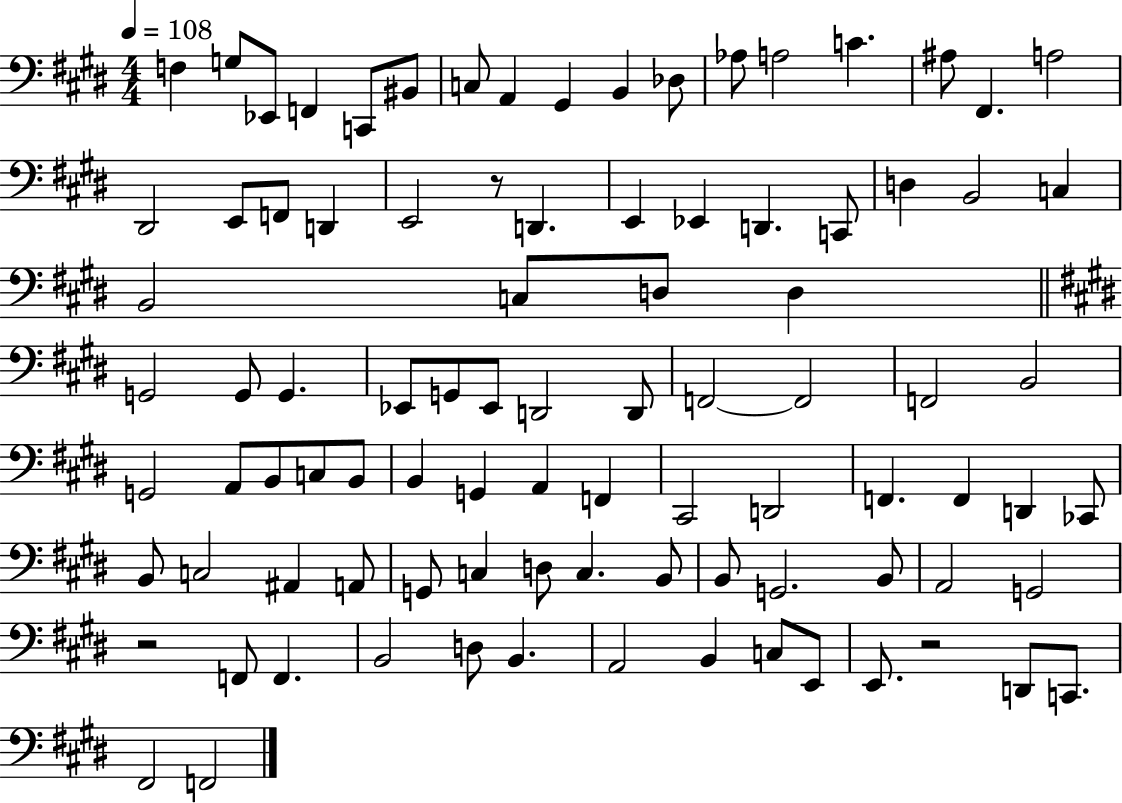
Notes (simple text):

F3/q G3/e Eb2/e F2/q C2/e B#2/e C3/e A2/q G#2/q B2/q Db3/e Ab3/e A3/h C4/q. A#3/e F#2/q. A3/h D#2/h E2/e F2/e D2/q E2/h R/e D2/q. E2/q Eb2/q D2/q. C2/e D3/q B2/h C3/q B2/h C3/e D3/e D3/q G2/h G2/e G2/q. Eb2/e G2/e Eb2/e D2/h D2/e F2/h F2/h F2/h B2/h G2/h A2/e B2/e C3/e B2/e B2/q G2/q A2/q F2/q C#2/h D2/h F2/q. F2/q D2/q Cb2/e B2/e C3/h A#2/q A2/e G2/e C3/q D3/e C3/q. B2/e B2/e G2/h. B2/e A2/h G2/h R/h F2/e F2/q. B2/h D3/e B2/q. A2/h B2/q C3/e E2/e E2/e. R/h D2/e C2/e. F#2/h F2/h